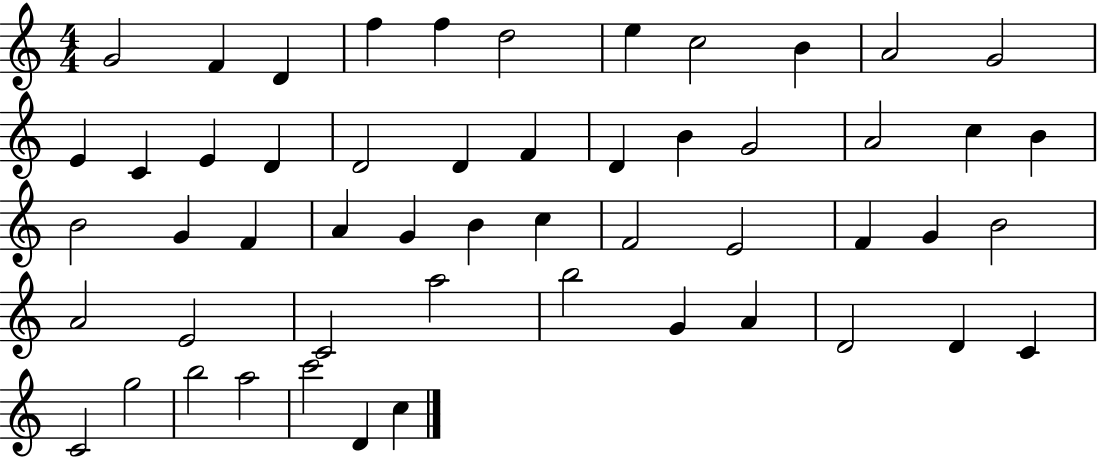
X:1
T:
M:4/4
L:1/8
K:C
G4 F2 D2 | f2 f2 d4 | e2 c4 B2 | A4 G4 |
E2 C2 E2 D2 | D4 D2 F2 | D2 B2 G4 | A4 c2 B2 |
B4 G2 F2 | A2 G2 B2 c2 | F4 E4 | F2 G2 B4 |
A4 E4 | C4 a4 | b4 G2 A2 | D4 D2 C2 |
C4 g4 | b4 a4 | c'4 D2 c2 |]